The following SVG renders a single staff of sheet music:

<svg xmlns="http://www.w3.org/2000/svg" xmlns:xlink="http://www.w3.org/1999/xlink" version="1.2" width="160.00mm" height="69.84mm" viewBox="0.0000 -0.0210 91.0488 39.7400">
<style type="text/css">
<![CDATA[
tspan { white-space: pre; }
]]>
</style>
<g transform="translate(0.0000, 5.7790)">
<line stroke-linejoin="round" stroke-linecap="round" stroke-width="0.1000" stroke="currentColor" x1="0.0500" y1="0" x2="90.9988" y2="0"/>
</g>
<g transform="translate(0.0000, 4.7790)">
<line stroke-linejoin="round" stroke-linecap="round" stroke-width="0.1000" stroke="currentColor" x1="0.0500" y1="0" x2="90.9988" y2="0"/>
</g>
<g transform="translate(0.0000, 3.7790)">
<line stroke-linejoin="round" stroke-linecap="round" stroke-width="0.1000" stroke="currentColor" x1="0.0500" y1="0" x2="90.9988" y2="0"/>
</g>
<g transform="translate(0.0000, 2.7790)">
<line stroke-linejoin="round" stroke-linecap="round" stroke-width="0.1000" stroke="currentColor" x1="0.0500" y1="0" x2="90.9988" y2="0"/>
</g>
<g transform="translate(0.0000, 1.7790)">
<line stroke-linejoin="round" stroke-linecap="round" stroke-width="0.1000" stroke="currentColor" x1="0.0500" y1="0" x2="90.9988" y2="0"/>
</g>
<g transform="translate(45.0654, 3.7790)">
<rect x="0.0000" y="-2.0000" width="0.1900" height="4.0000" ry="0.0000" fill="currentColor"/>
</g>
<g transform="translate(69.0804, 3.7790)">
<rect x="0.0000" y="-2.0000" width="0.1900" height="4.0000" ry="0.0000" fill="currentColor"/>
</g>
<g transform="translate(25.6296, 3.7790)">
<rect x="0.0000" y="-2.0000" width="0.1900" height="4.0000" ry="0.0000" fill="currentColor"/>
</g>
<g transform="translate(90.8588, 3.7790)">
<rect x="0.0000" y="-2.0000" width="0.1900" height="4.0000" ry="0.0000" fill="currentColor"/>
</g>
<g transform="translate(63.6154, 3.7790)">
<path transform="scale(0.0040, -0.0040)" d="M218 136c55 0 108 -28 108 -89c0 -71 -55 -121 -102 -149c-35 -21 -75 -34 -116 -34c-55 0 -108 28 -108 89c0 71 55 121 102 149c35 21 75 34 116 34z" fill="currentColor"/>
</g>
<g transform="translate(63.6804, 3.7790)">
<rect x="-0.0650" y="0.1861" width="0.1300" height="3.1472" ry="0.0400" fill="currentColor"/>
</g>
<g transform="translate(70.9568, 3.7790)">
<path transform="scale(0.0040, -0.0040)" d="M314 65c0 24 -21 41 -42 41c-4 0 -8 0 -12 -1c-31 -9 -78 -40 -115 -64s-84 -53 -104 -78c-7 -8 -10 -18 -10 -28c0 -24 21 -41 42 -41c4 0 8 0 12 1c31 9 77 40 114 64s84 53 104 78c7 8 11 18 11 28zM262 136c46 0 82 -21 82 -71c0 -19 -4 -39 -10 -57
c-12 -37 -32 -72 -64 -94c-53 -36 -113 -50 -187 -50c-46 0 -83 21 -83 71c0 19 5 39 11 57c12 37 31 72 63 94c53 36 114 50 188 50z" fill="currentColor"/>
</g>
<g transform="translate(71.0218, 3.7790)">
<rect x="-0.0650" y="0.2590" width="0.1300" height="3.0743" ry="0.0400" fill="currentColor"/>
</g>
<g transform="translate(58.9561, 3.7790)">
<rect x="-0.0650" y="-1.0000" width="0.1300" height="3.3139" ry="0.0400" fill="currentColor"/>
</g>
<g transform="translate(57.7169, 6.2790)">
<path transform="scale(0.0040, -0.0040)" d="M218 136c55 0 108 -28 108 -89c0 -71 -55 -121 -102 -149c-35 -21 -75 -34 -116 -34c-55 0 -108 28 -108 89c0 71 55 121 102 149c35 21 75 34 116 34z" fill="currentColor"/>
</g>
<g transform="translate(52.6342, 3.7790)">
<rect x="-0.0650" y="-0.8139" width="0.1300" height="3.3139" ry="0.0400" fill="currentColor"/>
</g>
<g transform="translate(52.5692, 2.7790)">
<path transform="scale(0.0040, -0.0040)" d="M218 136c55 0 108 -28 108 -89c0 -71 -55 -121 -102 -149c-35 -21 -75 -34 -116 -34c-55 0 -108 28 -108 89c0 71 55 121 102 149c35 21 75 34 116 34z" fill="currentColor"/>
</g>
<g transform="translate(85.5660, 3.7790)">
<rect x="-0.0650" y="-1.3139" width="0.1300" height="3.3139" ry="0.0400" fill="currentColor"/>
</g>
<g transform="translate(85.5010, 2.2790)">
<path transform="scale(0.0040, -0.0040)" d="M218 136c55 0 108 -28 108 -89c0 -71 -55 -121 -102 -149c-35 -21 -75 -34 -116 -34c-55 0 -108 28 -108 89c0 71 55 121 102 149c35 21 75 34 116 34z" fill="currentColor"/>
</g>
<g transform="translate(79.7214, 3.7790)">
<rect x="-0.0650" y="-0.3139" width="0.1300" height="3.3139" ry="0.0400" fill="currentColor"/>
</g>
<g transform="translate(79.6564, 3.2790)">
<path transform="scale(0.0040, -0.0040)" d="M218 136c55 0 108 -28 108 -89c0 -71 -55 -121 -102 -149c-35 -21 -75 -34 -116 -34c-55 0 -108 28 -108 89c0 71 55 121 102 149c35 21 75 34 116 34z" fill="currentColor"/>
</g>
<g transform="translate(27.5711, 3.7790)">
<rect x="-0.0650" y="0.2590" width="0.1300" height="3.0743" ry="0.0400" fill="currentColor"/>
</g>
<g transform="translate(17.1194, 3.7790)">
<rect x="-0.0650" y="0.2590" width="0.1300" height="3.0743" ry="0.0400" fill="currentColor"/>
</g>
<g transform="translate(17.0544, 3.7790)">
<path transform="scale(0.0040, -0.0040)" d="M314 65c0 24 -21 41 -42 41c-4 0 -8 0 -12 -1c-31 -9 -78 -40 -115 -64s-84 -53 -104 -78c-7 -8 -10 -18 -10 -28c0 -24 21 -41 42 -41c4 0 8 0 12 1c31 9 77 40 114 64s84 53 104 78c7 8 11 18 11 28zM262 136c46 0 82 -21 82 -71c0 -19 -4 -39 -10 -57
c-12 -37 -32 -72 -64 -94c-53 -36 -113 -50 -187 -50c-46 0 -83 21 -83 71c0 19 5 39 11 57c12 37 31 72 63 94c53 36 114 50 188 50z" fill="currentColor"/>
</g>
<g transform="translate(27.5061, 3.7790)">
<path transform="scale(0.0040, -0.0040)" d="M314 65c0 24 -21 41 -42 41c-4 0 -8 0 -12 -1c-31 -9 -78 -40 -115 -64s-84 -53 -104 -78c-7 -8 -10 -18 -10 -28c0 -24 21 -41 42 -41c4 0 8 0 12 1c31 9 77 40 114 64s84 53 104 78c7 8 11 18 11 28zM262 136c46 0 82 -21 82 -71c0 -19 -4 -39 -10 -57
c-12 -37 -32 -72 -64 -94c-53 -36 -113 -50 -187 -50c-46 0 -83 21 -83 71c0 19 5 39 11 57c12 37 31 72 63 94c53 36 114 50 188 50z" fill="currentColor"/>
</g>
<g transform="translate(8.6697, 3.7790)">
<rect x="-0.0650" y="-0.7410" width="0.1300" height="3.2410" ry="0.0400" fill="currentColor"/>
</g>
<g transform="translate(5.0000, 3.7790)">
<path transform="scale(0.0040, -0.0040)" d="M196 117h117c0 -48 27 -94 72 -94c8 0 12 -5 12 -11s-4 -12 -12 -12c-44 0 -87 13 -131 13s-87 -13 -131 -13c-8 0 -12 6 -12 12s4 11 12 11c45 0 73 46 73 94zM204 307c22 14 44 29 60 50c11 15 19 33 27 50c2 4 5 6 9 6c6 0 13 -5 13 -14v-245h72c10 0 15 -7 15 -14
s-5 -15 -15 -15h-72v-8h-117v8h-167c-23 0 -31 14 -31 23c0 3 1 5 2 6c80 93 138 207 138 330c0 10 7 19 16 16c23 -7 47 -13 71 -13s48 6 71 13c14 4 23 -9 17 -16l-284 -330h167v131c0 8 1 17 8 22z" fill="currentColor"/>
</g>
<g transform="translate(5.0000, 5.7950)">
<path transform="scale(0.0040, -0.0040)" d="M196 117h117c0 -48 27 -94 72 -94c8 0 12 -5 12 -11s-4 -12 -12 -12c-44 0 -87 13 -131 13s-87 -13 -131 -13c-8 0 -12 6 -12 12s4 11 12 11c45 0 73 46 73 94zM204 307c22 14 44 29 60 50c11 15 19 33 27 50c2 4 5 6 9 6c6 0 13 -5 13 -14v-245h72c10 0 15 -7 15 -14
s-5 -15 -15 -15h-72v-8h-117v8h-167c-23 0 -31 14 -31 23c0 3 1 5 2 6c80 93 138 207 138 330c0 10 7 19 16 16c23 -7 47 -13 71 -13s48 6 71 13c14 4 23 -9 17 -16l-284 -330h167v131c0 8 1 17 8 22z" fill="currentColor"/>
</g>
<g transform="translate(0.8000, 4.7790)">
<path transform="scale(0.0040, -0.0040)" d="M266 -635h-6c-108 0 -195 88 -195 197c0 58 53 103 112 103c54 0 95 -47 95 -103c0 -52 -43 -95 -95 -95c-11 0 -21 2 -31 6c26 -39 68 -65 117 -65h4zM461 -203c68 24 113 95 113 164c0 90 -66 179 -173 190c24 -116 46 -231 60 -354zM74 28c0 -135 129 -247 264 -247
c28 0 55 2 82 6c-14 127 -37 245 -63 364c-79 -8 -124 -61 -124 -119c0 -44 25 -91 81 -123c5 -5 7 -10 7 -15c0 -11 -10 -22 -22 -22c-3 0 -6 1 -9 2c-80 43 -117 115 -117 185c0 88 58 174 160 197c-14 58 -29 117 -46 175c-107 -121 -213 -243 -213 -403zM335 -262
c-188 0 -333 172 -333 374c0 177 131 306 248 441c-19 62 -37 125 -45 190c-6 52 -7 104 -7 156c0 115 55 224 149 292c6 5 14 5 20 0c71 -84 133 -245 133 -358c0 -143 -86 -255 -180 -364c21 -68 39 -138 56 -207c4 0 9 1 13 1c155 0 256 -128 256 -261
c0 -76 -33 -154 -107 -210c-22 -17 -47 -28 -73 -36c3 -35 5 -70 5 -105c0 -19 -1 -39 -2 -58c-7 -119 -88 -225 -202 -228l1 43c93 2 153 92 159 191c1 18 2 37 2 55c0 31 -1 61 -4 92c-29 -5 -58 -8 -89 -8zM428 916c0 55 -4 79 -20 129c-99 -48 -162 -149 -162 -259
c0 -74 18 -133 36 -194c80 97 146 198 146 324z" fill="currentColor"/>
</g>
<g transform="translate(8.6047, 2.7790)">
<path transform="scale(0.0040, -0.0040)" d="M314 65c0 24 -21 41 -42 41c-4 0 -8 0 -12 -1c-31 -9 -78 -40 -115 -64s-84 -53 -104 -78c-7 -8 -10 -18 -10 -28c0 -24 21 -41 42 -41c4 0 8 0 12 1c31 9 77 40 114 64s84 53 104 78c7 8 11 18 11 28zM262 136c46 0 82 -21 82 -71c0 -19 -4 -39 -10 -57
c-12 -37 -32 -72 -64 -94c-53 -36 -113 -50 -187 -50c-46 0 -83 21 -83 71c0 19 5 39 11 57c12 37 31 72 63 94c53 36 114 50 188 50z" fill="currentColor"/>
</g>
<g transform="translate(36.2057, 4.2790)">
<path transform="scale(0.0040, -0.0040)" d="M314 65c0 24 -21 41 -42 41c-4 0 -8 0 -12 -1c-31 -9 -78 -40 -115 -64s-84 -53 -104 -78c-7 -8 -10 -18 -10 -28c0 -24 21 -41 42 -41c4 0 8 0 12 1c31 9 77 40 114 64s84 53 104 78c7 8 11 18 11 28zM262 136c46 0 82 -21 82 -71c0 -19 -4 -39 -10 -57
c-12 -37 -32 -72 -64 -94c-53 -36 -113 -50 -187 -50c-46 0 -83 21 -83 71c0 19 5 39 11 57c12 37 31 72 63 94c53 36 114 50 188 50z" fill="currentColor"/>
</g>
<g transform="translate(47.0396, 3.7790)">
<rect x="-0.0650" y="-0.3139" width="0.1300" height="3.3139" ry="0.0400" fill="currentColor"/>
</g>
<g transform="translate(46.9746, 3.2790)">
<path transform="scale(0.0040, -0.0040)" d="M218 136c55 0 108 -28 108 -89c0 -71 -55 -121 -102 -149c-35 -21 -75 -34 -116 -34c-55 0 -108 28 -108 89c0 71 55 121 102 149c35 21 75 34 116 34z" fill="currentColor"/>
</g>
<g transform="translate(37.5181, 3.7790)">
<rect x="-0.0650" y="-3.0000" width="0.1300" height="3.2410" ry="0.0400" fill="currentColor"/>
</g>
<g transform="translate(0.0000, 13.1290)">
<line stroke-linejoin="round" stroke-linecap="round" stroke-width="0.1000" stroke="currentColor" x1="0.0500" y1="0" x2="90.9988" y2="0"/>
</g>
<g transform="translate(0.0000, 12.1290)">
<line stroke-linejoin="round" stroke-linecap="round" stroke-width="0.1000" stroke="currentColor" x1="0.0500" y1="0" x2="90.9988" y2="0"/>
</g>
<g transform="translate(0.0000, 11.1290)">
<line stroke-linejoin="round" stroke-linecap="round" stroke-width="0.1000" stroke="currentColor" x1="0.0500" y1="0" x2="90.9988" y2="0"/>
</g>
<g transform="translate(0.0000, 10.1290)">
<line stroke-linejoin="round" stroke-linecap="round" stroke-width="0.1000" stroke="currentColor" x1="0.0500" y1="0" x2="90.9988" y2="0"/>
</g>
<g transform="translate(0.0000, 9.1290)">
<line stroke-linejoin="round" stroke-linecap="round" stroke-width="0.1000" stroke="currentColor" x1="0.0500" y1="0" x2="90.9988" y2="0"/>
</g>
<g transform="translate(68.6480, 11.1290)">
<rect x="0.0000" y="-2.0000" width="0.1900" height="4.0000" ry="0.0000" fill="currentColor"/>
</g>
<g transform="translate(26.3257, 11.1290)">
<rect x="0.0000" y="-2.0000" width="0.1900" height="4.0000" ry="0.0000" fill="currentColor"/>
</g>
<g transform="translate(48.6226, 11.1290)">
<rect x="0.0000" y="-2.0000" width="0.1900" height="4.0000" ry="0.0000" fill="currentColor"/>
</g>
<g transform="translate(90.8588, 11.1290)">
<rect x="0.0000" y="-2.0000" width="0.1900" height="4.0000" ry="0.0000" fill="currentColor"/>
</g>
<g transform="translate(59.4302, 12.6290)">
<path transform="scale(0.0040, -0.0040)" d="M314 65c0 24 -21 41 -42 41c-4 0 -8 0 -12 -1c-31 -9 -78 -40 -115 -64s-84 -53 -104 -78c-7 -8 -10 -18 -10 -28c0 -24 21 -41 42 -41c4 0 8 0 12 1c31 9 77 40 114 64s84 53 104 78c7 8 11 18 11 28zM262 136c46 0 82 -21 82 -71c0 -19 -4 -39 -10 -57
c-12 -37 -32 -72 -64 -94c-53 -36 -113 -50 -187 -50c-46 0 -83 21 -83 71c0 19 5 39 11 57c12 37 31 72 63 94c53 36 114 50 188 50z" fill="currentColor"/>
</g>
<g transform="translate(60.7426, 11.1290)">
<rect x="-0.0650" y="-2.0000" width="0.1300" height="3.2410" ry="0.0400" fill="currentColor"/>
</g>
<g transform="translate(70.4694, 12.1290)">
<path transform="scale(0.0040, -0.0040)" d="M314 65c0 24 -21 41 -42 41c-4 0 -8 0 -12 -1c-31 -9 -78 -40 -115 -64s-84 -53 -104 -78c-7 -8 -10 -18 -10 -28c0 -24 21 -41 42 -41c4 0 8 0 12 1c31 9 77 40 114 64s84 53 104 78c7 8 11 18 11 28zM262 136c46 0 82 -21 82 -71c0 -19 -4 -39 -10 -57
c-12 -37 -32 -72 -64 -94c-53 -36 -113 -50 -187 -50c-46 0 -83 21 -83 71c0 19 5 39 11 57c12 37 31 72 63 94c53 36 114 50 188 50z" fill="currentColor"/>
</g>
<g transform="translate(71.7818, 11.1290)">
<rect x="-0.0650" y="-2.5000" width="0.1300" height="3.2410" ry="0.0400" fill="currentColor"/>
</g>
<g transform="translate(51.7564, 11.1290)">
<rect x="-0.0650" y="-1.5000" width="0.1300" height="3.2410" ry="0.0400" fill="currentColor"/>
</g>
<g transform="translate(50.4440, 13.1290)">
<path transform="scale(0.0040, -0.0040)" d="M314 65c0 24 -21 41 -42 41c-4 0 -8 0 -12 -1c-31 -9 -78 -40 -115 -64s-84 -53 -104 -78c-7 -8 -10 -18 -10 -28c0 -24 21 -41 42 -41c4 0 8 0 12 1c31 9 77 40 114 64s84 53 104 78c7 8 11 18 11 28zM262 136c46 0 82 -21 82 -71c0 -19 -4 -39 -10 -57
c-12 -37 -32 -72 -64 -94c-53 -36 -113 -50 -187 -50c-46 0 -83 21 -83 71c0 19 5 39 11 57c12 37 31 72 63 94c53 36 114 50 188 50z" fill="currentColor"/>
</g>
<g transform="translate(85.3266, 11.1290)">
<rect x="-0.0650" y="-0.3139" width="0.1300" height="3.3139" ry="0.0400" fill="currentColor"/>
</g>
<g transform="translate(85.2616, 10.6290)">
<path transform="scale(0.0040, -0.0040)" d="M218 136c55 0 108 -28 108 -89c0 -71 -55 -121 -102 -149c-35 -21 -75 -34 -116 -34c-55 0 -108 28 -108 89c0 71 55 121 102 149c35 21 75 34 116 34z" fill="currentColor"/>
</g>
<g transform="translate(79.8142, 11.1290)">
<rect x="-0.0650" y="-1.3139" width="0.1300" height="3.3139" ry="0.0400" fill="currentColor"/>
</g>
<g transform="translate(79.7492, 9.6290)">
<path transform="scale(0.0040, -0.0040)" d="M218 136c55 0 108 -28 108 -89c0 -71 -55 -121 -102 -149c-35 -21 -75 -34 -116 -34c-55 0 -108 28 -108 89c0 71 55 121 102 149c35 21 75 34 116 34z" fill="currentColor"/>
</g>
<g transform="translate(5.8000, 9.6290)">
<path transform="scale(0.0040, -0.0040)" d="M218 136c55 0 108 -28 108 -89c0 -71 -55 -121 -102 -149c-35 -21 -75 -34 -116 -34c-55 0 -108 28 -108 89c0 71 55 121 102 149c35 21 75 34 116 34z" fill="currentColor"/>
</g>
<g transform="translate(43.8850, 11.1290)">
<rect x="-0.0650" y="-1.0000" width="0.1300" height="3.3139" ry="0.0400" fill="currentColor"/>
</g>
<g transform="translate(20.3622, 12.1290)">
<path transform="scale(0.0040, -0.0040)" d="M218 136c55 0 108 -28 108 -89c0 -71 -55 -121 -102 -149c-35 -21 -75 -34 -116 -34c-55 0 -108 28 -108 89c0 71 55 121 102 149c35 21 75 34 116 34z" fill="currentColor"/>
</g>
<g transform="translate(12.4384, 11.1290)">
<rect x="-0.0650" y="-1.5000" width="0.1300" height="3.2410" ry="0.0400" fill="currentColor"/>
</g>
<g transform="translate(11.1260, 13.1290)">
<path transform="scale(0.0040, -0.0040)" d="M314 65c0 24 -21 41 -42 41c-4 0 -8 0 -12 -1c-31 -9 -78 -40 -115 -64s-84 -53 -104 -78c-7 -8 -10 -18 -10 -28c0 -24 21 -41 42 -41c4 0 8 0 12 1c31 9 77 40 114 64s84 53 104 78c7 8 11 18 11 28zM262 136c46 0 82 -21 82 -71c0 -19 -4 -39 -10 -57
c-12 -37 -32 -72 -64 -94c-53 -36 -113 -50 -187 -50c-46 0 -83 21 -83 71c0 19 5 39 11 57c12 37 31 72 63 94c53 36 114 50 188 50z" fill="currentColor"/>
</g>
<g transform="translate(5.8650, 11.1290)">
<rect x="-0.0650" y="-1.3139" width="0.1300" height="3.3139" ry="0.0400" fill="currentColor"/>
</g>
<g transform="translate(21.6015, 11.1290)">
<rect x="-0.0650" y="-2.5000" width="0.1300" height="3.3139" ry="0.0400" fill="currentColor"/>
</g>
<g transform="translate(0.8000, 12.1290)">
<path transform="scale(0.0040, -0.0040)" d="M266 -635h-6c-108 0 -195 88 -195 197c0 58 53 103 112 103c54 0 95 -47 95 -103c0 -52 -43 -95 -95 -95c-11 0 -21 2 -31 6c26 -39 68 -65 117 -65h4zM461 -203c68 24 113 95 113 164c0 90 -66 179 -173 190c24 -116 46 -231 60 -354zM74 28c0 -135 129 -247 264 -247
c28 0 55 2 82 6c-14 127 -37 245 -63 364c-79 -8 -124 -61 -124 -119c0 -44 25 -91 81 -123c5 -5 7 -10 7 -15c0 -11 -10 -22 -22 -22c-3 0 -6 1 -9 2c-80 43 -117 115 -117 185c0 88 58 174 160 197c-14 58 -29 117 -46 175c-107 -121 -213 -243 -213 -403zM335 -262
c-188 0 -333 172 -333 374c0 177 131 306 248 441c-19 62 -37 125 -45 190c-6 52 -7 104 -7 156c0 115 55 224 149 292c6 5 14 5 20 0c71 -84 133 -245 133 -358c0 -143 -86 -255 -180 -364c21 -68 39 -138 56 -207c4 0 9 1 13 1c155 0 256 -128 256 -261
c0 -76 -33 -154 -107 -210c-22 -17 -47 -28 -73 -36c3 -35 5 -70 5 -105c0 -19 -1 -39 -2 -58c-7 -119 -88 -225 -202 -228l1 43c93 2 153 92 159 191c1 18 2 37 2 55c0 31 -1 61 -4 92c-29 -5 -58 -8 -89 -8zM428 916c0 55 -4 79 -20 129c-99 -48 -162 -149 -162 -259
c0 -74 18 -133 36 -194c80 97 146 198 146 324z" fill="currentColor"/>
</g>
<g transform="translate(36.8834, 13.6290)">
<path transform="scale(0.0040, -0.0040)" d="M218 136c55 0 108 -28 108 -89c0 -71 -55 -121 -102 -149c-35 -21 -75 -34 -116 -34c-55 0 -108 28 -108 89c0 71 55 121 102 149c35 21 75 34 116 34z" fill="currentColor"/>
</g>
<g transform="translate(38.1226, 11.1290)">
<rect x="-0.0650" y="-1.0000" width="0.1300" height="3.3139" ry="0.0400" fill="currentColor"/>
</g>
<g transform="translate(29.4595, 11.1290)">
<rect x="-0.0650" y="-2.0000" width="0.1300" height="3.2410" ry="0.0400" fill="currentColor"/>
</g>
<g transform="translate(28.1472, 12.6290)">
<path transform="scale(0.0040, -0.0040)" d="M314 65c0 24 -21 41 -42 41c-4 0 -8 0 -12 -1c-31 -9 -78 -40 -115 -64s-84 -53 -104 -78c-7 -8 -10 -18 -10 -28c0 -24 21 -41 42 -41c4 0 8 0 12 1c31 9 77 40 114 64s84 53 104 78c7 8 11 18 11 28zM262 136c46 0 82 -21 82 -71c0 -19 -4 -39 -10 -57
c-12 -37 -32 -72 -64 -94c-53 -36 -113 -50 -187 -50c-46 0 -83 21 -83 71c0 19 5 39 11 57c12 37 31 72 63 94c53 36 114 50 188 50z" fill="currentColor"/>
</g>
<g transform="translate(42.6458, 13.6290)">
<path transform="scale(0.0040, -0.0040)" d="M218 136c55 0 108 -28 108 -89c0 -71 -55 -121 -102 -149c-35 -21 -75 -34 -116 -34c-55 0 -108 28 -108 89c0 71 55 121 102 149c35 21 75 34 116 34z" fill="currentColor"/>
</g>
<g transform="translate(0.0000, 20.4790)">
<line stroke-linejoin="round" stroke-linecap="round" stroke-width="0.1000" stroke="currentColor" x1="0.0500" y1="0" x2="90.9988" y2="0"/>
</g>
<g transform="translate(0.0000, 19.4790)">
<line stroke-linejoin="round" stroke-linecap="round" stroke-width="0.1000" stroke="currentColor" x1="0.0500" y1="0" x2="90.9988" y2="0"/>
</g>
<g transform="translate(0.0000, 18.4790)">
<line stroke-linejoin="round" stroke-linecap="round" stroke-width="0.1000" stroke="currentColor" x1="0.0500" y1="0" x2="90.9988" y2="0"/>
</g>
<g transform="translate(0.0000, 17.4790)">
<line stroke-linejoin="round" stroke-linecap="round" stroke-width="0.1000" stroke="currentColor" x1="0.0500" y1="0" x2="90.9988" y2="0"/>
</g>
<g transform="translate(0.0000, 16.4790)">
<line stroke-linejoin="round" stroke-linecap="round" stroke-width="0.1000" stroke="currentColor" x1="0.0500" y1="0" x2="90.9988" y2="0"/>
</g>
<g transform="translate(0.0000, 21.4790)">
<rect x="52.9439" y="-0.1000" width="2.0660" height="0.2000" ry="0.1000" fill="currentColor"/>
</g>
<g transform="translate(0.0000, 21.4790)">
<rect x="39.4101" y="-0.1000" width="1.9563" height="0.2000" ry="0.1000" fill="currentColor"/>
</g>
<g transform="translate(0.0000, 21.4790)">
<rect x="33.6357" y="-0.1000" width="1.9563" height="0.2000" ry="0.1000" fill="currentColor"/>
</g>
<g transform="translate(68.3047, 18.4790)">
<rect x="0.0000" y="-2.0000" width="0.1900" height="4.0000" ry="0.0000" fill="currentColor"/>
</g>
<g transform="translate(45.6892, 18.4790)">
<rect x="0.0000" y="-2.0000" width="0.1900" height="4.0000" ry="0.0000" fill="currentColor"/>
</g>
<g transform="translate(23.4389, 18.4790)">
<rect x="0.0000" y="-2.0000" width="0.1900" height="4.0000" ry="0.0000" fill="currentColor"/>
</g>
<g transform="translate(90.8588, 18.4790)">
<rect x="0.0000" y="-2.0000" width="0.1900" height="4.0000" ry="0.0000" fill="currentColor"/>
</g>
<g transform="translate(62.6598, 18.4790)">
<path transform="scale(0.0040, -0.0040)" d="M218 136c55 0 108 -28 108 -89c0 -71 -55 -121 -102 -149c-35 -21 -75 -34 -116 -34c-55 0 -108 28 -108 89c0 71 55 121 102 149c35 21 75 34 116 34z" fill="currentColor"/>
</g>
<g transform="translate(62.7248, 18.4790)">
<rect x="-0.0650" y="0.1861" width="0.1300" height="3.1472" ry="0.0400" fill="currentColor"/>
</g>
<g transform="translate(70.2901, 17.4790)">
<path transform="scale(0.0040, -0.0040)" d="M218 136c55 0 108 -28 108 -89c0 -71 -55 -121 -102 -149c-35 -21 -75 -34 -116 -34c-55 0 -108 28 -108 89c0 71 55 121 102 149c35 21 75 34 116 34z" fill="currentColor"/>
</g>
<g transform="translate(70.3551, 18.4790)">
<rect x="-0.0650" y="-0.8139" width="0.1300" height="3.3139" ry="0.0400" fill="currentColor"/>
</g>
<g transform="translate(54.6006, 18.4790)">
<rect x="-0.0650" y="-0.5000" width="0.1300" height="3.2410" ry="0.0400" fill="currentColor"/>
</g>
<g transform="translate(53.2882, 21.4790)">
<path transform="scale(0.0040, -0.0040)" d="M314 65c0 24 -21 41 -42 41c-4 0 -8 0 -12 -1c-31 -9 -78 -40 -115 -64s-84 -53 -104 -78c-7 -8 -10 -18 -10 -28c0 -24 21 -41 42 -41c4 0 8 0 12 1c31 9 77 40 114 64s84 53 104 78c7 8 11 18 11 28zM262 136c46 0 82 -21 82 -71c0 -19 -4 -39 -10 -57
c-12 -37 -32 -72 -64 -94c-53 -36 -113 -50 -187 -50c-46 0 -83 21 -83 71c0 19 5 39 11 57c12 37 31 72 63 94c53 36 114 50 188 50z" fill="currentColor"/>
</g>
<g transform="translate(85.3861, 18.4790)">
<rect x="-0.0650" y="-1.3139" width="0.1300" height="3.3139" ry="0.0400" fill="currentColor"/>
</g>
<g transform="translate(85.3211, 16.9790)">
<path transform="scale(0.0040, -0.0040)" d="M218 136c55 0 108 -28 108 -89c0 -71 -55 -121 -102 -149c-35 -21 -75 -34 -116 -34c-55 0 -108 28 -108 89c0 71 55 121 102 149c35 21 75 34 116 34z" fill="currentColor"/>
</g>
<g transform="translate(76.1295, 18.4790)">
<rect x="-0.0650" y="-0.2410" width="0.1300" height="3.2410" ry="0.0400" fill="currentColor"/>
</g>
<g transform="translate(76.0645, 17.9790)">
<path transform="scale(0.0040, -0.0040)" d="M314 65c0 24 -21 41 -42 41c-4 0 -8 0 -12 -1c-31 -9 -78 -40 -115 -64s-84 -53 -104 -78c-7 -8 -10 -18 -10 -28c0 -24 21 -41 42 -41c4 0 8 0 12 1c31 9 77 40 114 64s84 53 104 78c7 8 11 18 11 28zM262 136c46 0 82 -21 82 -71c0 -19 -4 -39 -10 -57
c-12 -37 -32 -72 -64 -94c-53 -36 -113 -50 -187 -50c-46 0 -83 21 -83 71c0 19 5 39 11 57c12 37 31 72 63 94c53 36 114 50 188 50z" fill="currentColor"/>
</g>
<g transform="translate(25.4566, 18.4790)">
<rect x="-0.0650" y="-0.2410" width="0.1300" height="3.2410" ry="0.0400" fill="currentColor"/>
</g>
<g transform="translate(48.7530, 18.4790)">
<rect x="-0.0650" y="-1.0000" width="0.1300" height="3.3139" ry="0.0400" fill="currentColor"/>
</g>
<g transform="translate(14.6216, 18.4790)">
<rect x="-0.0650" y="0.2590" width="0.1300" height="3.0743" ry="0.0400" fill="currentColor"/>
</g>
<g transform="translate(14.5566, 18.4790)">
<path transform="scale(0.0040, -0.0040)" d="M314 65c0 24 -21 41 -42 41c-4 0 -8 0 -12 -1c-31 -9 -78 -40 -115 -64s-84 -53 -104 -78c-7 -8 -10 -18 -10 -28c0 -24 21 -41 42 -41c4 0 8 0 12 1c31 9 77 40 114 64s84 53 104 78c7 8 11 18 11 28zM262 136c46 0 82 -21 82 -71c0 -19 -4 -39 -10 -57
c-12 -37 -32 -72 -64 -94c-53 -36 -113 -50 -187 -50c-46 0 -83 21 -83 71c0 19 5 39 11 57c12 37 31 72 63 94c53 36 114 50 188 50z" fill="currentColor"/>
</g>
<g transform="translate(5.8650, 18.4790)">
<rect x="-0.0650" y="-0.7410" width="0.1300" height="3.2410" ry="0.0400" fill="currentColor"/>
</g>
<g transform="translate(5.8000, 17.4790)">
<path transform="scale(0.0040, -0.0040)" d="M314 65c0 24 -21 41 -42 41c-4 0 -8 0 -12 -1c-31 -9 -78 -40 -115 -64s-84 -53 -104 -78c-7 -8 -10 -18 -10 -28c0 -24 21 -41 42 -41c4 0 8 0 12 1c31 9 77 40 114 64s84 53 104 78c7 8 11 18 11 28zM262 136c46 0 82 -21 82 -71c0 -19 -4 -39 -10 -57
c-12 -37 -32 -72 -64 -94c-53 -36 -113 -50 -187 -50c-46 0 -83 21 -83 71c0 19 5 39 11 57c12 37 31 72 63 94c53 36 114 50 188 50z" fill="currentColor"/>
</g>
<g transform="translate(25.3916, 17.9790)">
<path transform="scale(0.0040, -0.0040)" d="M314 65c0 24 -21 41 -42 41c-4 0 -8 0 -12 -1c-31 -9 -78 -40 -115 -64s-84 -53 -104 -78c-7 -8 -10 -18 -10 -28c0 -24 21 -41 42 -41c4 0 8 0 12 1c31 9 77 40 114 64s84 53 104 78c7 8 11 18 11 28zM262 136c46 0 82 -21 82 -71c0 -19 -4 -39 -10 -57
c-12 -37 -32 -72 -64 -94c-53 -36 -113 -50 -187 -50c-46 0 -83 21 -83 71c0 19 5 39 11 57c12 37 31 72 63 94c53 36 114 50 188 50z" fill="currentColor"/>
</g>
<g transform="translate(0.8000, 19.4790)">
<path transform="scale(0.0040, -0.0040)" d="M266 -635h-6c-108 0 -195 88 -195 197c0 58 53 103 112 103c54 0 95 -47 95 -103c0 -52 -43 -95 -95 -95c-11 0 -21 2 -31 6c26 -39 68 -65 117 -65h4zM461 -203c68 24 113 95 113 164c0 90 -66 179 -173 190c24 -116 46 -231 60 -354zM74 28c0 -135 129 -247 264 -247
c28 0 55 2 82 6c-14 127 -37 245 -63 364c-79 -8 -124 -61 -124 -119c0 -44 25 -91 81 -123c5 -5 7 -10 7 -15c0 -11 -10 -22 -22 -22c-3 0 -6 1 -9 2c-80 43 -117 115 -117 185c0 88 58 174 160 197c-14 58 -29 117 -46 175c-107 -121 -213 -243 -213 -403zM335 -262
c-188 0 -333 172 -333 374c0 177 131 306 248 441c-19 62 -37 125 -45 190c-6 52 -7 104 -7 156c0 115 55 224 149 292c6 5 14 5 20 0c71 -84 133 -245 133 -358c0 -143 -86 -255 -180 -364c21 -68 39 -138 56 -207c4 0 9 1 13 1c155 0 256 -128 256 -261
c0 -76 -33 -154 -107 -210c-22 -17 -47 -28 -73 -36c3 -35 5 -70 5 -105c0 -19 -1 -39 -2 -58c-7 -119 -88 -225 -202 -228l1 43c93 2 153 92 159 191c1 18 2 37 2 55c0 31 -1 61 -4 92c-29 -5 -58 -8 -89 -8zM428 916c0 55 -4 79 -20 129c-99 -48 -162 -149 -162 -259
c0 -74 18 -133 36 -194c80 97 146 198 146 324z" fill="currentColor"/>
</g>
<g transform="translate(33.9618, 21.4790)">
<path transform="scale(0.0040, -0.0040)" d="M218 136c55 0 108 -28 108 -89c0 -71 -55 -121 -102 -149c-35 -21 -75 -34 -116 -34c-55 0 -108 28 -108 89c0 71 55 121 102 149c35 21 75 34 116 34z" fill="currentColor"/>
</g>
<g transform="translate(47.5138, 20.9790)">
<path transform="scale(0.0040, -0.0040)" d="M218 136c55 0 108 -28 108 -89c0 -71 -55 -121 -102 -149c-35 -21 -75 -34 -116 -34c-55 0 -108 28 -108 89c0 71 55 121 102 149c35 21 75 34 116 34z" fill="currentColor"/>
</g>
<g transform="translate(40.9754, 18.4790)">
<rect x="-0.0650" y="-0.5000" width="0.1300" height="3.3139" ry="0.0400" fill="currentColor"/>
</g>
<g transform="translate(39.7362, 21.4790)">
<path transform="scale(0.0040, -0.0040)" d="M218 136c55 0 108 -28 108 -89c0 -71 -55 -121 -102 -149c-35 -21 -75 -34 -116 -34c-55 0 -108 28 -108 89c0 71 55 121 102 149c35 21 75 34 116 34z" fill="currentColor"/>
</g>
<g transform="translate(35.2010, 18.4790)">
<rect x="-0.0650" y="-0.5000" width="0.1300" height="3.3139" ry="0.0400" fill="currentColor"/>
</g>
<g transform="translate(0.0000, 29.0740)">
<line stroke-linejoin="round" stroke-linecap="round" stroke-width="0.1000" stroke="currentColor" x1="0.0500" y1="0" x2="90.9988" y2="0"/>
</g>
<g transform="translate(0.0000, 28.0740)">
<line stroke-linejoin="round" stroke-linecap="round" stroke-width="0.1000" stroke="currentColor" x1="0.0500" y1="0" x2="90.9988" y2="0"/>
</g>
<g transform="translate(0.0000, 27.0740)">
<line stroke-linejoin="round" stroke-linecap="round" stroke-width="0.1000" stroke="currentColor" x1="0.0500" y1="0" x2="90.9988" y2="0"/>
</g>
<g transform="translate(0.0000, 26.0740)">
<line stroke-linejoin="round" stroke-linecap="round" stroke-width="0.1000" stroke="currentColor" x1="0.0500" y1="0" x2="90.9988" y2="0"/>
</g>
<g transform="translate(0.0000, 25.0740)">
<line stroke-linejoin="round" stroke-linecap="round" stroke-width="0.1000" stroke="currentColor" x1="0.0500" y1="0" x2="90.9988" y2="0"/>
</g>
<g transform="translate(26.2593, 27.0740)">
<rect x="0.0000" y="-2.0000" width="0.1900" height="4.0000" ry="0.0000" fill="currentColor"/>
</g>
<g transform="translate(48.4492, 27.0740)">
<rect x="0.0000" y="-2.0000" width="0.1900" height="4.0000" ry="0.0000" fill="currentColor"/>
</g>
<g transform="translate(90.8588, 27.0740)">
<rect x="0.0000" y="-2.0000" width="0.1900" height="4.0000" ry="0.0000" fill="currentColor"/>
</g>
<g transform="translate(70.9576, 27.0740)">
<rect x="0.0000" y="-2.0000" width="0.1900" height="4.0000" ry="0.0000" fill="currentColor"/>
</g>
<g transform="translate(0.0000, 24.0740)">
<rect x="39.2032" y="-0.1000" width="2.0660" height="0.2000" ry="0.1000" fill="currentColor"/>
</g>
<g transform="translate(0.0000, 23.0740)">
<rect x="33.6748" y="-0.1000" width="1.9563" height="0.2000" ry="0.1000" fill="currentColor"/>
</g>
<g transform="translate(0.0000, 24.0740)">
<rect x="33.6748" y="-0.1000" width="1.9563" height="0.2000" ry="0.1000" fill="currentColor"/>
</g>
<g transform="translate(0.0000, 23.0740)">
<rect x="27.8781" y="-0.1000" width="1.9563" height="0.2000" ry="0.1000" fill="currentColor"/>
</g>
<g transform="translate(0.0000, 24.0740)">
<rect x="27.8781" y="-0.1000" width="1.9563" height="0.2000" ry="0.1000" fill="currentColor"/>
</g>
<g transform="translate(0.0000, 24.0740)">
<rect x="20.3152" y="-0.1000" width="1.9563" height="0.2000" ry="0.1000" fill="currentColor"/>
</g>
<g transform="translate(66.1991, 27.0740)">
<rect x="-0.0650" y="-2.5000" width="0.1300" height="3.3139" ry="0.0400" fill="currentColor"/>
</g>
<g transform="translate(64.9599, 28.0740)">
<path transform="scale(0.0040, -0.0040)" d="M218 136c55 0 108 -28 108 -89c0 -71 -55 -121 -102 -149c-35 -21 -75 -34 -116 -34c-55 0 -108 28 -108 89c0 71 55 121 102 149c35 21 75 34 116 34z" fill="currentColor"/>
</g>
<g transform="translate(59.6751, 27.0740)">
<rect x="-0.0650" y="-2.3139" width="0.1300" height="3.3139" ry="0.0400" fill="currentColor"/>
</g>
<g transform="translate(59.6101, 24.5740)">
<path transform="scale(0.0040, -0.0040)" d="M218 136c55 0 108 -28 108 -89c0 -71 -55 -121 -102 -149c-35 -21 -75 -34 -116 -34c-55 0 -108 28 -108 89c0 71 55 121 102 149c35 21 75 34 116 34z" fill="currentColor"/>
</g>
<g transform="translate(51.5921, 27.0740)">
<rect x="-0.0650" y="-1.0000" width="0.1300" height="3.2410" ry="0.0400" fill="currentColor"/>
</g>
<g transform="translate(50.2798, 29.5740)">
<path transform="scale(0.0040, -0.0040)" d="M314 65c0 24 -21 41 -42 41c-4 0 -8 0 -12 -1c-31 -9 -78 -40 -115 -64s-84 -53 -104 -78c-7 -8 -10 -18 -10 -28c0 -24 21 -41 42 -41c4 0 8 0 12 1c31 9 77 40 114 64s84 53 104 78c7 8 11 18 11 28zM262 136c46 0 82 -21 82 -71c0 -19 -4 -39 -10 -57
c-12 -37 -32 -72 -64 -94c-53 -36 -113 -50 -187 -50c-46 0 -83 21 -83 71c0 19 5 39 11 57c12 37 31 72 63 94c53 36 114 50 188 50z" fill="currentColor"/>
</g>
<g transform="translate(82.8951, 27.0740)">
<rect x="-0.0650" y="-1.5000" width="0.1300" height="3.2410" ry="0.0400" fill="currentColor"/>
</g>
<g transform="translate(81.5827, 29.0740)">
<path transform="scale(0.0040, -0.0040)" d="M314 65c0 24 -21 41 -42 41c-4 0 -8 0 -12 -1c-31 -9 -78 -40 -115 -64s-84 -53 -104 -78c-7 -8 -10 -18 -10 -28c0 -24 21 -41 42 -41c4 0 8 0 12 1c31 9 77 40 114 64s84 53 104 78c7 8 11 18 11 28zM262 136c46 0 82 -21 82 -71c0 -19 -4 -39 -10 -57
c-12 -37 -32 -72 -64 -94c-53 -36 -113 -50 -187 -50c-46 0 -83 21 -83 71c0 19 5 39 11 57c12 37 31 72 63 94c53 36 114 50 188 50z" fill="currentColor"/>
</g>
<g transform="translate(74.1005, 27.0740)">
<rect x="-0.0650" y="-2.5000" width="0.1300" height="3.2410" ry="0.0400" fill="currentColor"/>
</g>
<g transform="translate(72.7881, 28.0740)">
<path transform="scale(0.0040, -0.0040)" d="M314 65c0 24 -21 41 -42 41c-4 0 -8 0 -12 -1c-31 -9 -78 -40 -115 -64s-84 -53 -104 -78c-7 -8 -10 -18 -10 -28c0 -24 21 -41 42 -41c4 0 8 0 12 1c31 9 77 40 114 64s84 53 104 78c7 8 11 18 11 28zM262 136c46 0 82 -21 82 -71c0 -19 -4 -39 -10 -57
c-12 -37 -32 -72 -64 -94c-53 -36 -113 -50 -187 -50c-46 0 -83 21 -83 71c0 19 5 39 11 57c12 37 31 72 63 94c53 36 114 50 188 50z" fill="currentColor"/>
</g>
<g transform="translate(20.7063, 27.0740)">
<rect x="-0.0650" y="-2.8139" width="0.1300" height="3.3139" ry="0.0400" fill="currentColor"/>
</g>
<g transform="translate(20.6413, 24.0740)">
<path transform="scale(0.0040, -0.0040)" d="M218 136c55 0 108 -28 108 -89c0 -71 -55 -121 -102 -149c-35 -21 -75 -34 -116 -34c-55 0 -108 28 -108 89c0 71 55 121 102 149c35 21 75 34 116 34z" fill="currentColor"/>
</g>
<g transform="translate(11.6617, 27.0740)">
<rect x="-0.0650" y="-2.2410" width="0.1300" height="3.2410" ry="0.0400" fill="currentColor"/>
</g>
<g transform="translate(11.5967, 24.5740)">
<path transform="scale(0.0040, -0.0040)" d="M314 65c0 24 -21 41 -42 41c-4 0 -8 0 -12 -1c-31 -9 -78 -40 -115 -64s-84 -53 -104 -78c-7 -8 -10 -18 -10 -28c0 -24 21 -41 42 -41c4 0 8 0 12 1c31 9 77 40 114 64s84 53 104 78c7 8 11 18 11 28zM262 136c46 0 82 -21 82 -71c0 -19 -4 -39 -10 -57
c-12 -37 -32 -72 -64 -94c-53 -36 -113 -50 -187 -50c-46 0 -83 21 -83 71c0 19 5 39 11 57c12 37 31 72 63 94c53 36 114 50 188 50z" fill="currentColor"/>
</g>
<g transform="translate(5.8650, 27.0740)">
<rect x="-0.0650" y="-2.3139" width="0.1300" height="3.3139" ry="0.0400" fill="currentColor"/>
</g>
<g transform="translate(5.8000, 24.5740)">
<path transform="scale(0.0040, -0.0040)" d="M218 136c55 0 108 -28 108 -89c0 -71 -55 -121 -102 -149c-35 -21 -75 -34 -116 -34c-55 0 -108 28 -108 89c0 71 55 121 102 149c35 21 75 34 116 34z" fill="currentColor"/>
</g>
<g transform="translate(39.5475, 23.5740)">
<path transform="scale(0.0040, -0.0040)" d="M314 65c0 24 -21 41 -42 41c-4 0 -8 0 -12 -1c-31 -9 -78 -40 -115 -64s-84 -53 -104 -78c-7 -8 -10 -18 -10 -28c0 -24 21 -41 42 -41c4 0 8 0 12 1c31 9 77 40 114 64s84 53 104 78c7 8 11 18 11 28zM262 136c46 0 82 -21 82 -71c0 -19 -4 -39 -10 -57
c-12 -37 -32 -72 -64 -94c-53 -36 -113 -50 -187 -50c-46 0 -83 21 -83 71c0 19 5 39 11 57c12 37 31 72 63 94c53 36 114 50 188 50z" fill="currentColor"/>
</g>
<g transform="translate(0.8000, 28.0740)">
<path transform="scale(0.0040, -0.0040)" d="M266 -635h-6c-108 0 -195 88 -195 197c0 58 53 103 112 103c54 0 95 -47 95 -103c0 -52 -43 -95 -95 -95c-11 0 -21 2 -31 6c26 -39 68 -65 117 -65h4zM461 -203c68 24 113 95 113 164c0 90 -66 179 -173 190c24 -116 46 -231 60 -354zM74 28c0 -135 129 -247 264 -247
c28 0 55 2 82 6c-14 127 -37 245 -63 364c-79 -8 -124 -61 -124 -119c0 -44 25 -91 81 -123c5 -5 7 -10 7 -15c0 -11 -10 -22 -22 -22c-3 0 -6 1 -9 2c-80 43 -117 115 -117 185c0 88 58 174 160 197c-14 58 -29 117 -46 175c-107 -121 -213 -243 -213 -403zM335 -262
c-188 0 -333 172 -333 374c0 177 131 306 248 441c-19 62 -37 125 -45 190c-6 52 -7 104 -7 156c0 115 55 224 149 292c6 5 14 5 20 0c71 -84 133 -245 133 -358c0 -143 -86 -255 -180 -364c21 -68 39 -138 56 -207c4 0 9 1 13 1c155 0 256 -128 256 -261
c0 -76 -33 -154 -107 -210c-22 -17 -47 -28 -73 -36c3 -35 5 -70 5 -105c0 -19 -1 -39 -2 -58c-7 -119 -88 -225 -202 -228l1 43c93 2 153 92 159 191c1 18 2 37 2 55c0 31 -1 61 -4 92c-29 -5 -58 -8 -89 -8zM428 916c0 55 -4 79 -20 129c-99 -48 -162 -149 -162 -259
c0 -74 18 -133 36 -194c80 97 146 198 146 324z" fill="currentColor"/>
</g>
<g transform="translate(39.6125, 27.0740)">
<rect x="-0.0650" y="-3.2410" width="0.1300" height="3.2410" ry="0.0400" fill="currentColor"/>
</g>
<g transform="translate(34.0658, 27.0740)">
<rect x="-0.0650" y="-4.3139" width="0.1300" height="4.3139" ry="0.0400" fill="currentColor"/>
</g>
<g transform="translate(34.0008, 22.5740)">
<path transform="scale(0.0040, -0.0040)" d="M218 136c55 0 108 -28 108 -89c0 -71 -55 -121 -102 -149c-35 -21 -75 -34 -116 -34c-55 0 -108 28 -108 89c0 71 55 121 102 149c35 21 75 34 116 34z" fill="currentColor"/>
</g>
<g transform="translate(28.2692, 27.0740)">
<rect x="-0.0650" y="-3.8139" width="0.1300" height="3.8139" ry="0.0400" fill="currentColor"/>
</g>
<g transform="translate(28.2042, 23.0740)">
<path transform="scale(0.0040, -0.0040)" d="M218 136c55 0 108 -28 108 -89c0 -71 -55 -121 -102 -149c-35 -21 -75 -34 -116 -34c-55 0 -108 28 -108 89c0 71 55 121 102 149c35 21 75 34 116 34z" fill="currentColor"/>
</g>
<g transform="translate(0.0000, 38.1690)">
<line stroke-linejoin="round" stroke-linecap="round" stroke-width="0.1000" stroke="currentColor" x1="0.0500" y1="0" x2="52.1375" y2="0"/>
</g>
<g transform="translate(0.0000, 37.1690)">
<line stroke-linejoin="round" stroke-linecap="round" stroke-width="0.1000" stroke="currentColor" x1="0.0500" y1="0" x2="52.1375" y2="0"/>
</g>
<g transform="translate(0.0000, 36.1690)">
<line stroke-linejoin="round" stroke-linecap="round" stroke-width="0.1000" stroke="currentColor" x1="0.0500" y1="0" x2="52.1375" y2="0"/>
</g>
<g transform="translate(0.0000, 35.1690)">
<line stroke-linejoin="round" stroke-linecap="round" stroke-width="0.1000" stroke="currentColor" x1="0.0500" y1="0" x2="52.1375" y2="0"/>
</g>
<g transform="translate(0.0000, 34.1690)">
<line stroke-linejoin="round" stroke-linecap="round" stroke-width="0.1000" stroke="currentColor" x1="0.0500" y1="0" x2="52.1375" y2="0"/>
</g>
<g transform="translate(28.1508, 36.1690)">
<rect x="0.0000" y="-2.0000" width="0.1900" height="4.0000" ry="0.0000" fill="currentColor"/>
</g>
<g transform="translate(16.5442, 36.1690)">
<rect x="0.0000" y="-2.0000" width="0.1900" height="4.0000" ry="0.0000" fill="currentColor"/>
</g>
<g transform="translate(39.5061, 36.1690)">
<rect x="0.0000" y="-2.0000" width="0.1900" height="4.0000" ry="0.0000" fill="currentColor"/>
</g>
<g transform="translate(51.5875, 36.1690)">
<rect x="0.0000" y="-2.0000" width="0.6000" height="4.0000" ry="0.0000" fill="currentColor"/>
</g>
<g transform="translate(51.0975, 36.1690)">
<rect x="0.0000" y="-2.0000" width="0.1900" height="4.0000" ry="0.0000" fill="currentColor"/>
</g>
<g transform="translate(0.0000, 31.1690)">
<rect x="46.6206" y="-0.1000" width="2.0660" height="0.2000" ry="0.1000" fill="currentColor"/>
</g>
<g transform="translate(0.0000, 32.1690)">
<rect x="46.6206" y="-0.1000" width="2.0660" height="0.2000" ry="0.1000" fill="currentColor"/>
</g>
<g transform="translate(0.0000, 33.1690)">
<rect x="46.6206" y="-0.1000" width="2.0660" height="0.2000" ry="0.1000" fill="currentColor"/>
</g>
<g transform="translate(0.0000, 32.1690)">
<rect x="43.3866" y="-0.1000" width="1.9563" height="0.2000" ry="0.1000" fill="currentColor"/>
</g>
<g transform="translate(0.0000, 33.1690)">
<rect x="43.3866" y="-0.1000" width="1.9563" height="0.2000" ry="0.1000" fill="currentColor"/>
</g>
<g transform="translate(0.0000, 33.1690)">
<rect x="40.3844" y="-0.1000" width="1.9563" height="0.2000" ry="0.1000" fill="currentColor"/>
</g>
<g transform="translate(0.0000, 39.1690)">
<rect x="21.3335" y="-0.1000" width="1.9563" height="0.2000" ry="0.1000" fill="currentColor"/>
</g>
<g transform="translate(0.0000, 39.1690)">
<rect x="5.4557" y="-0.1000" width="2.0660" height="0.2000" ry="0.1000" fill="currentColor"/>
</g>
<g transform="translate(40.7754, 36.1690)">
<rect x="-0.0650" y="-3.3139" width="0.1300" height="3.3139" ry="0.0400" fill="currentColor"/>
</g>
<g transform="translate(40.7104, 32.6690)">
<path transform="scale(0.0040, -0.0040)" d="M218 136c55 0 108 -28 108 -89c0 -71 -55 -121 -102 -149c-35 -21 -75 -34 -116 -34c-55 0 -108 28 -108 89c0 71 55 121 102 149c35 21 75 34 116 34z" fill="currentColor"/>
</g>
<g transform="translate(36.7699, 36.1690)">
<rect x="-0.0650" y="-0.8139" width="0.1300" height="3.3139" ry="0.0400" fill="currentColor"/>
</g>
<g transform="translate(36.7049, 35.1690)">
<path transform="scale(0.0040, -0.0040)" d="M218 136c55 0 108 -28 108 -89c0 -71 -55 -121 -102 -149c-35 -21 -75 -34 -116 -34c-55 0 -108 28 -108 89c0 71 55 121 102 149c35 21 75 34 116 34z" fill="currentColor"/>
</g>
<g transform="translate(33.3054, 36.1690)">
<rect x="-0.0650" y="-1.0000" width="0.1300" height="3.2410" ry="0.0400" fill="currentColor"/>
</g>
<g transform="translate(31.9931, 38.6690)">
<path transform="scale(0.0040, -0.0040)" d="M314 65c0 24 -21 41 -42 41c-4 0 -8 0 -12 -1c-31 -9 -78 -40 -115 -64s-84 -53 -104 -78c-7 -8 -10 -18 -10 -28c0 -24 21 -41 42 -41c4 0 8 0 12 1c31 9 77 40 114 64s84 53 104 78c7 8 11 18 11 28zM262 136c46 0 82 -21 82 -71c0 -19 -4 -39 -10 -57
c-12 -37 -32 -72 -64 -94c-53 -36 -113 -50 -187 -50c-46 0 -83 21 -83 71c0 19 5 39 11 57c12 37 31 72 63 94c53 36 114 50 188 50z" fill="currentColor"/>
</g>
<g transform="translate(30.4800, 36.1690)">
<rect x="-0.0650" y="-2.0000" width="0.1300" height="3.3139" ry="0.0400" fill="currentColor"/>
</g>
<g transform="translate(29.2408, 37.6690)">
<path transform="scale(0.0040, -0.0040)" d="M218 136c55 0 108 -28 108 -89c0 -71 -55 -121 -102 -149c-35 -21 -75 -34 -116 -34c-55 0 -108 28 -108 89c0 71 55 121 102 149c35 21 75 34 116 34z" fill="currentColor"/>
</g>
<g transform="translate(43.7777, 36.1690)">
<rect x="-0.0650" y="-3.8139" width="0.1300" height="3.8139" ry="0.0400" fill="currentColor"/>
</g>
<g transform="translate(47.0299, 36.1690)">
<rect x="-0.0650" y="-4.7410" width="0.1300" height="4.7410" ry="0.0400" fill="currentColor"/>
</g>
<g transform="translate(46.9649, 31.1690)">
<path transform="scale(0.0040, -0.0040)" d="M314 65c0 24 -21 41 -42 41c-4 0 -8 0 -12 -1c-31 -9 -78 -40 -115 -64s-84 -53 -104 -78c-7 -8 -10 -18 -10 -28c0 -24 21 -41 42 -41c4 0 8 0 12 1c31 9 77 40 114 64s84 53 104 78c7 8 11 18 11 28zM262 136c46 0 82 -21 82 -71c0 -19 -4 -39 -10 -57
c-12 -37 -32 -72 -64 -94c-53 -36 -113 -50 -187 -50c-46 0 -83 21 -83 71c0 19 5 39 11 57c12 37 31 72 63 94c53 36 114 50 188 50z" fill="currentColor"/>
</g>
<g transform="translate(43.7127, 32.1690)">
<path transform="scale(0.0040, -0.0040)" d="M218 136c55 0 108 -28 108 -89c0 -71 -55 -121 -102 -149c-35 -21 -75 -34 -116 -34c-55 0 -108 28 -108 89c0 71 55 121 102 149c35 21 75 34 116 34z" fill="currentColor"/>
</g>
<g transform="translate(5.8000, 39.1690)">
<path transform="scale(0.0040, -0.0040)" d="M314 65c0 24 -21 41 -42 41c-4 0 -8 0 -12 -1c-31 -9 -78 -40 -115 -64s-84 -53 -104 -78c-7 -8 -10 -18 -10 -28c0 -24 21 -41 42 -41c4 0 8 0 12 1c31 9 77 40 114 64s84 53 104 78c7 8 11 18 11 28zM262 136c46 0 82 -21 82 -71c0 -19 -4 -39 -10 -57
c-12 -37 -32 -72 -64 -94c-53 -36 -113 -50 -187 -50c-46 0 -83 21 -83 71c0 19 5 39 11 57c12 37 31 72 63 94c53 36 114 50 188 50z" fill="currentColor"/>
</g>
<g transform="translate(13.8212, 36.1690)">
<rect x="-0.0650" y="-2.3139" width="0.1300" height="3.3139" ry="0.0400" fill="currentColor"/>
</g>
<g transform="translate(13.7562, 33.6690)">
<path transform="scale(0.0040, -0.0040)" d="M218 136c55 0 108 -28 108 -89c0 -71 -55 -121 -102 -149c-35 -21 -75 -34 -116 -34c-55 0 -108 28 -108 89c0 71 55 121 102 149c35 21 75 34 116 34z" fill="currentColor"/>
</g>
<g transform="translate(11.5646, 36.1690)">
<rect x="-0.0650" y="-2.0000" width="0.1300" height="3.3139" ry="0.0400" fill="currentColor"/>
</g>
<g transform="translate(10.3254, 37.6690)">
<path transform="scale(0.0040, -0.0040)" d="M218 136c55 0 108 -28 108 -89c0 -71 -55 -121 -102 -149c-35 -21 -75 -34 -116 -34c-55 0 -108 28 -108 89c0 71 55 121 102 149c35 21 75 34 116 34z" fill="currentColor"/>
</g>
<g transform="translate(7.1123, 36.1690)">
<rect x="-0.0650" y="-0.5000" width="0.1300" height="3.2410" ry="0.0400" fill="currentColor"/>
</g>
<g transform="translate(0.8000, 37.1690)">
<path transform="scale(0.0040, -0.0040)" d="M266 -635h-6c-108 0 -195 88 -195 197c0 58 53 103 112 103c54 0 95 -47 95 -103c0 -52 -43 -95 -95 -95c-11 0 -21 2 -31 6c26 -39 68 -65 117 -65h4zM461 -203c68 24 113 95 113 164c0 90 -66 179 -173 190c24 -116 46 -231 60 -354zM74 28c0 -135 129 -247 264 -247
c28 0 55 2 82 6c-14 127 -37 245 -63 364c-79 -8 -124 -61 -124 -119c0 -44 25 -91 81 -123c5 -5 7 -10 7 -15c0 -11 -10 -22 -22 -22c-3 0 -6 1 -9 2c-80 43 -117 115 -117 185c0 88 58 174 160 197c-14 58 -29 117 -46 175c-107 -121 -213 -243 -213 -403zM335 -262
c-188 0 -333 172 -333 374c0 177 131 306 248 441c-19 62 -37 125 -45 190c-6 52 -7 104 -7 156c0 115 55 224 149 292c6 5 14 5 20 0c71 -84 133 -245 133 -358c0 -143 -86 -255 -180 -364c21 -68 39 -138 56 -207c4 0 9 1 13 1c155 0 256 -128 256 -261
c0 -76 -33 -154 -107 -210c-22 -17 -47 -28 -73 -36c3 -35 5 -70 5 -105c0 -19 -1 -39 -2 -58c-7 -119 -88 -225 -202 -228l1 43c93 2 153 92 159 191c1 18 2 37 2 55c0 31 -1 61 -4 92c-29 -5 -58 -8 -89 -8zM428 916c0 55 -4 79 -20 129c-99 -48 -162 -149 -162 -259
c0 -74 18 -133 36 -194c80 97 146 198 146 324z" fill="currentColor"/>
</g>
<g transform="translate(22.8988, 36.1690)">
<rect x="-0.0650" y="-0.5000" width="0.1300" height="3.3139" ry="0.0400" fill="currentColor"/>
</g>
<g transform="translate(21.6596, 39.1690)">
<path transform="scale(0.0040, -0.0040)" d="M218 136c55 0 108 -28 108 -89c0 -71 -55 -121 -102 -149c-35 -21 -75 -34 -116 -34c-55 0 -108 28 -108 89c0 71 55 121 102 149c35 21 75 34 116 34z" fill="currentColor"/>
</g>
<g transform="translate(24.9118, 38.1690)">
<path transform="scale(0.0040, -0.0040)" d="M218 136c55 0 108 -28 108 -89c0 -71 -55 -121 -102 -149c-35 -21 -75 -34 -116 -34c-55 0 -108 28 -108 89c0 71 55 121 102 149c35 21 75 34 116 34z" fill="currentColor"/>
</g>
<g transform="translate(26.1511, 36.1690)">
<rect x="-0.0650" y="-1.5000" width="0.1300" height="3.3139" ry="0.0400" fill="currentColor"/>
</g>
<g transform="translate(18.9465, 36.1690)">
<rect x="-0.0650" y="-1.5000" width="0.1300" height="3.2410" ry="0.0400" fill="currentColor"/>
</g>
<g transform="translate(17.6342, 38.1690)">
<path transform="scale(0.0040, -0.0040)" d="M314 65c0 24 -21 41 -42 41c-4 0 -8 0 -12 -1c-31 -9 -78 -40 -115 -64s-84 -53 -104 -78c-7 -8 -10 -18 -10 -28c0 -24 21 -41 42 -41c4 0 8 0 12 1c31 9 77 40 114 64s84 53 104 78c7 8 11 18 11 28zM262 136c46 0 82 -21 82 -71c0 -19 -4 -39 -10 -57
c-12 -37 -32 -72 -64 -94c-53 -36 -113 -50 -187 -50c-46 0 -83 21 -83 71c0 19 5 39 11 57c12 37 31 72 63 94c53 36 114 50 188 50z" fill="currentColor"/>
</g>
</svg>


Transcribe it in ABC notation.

X:1
T:
M:4/4
L:1/8
K:C
d4 B4 | B4 A4 | c2 d2 D2 B2 | B4 c2 e2 |
e2 E4 G2 | F4 D2 D2 | E4 F4 | G4 e2 c2 |
d4 B4 | c4 C2 C2 | D2 C4 B2 | d2 c4 e2 |
g2 g4 a2 | c'2 d'2 b4 | D4 g2 G2 | G4 E4 |
C4 F2 g2 | E4 C2 E2 | F2 D4 d2 | b2 c'2 e'4 |]